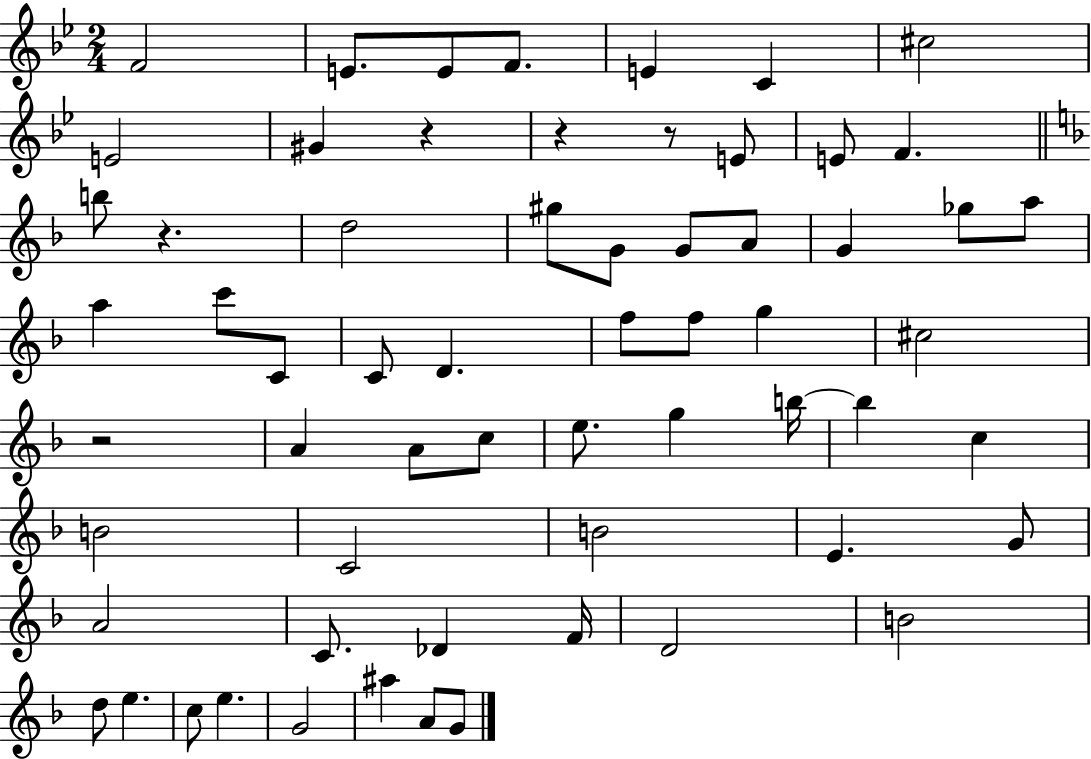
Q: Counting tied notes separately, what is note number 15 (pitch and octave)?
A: G#5